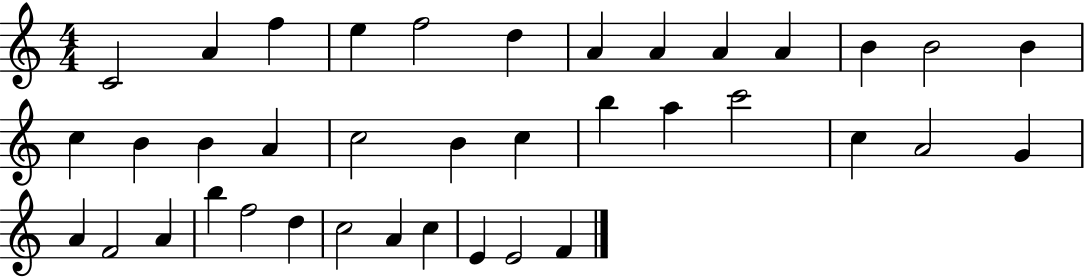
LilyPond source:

{
  \clef treble
  \numericTimeSignature
  \time 4/4
  \key c \major
  c'2 a'4 f''4 | e''4 f''2 d''4 | a'4 a'4 a'4 a'4 | b'4 b'2 b'4 | \break c''4 b'4 b'4 a'4 | c''2 b'4 c''4 | b''4 a''4 c'''2 | c''4 a'2 g'4 | \break a'4 f'2 a'4 | b''4 f''2 d''4 | c''2 a'4 c''4 | e'4 e'2 f'4 | \break \bar "|."
}